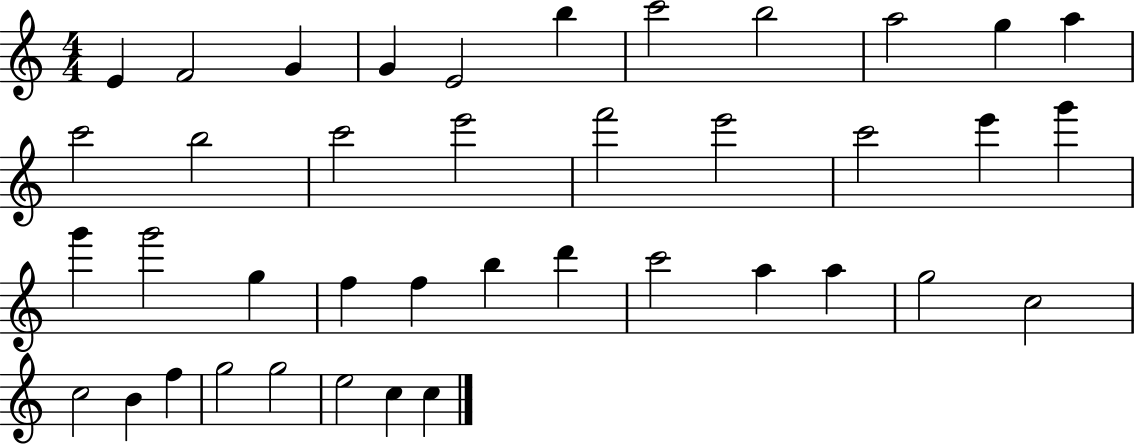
E4/q F4/h G4/q G4/q E4/h B5/q C6/h B5/h A5/h G5/q A5/q C6/h B5/h C6/h E6/h F6/h E6/h C6/h E6/q G6/q G6/q G6/h G5/q F5/q F5/q B5/q D6/q C6/h A5/q A5/q G5/h C5/h C5/h B4/q F5/q G5/h G5/h E5/h C5/q C5/q